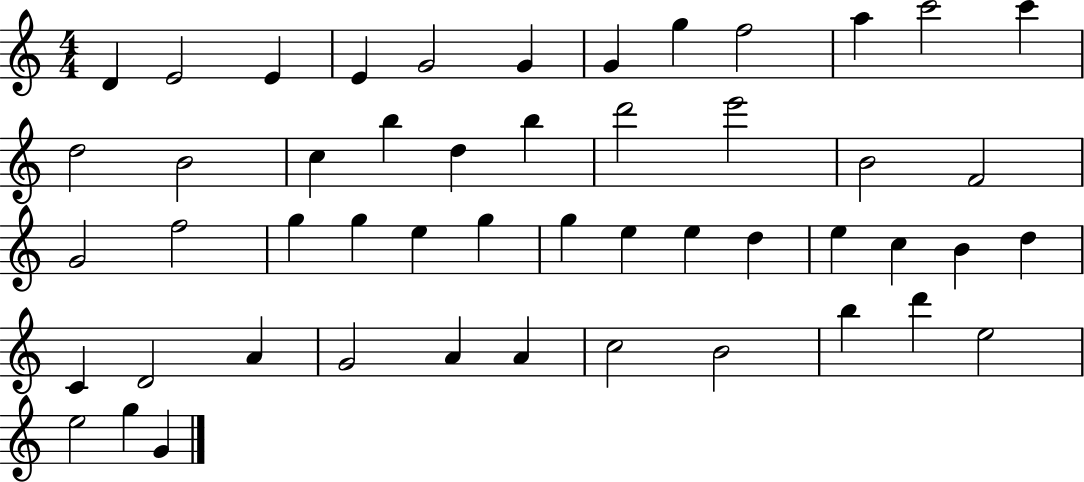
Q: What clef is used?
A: treble